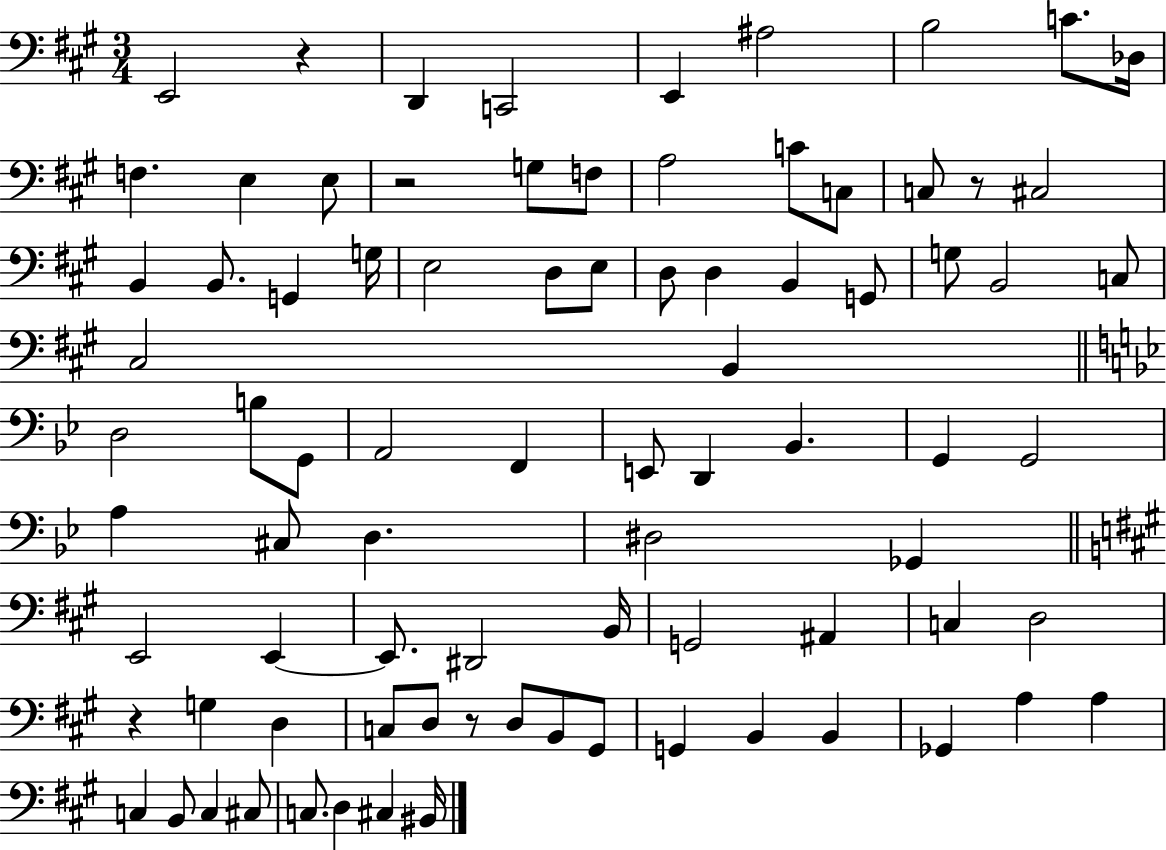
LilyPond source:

{
  \clef bass
  \numericTimeSignature
  \time 3/4
  \key a \major
  e,2 r4 | d,4 c,2 | e,4 ais2 | b2 c'8. des16 | \break f4. e4 e8 | r2 g8 f8 | a2 c'8 c8 | c8 r8 cis2 | \break b,4 b,8. g,4 g16 | e2 d8 e8 | d8 d4 b,4 g,8 | g8 b,2 c8 | \break cis2 b,4 | \bar "||" \break \key bes \major d2 b8 g,8 | a,2 f,4 | e,8 d,4 bes,4. | g,4 g,2 | \break a4 cis8 d4. | dis2 ges,4 | \bar "||" \break \key a \major e,2 e,4~ | e,8. dis,2 b,16 | g,2 ais,4 | c4 d2 | \break r4 g4 d4 | c8 d8 r8 d8 b,8 gis,8 | g,4 b,4 b,4 | ges,4 a4 a4 | \break c4 b,8 c4 cis8 | c8. d4 cis4 bis,16 | \bar "|."
}